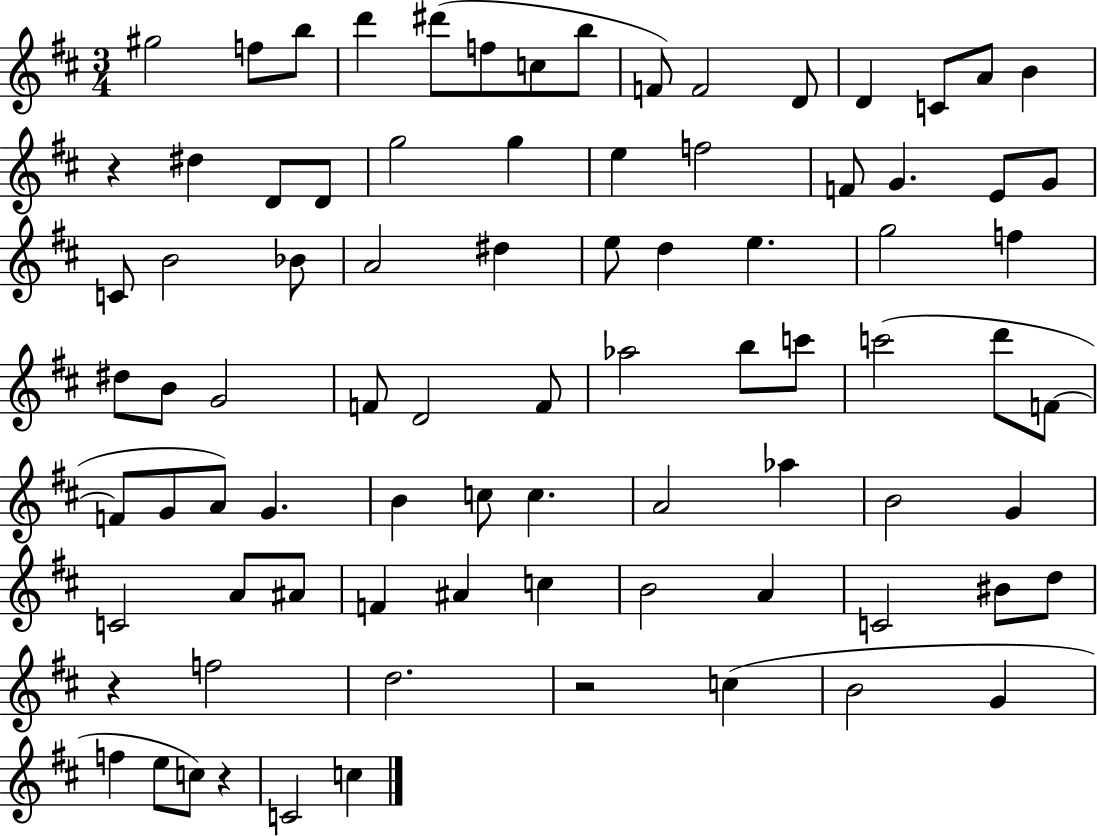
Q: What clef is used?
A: treble